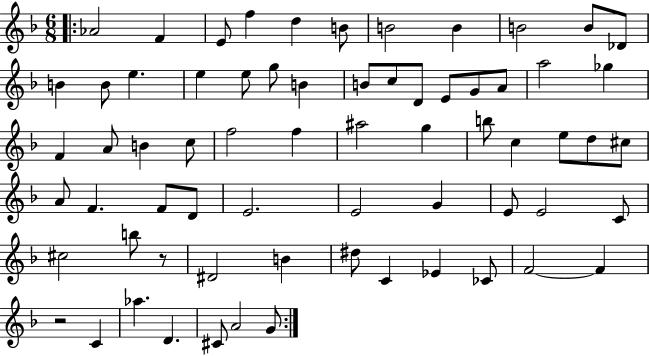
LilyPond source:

{
  \clef treble
  \numericTimeSignature
  \time 6/8
  \key f \major
  \repeat volta 2 { \bar ".|:" aes'2 f'4 | e'8 f''4 d''4 b'8 | b'2 b'4 | b'2 b'8 des'8 | \break b'4 b'8 e''4. | e''4 e''8 g''8 b'4 | b'8 c''8 d'8 e'8 g'8 a'8 | a''2 ges''4 | \break f'4 a'8 b'4 c''8 | f''2 f''4 | ais''2 g''4 | b''8 c''4 e''8 d''8 cis''8 | \break a'8 f'4. f'8 d'8 | e'2. | e'2 g'4 | e'8 e'2 c'8 | \break cis''2 b''8 r8 | dis'2 b'4 | dis''8 c'4 ees'4 ces'8 | f'2~ f'4 | \break r2 c'4 | aes''4. d'4. | cis'8 a'2 g'8 | }
}